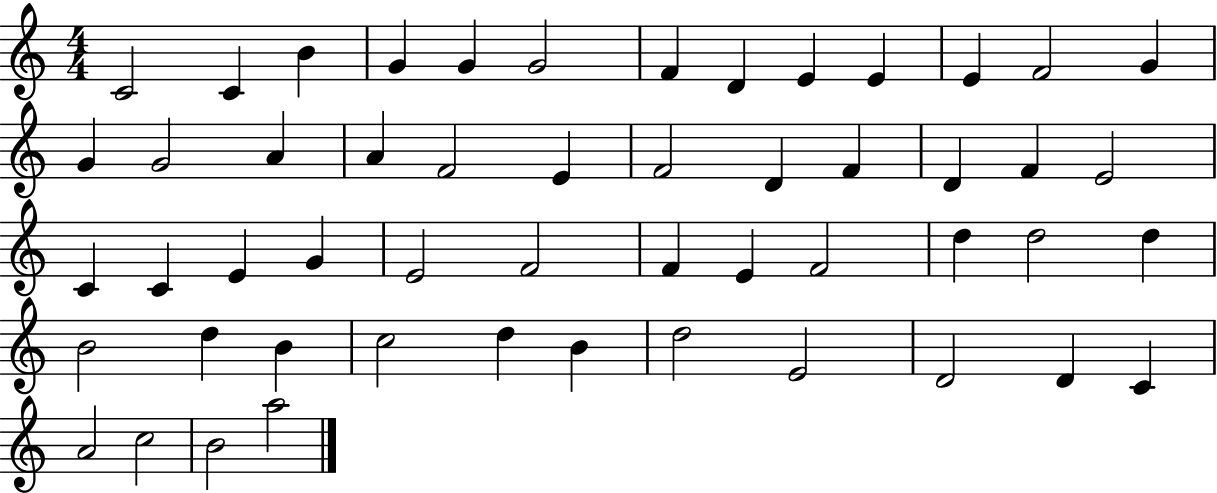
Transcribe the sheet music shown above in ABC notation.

X:1
T:
M:4/4
L:1/8
K:C
C4 C2 B2 | G2 G2 G4 | F2 D2 E2 E2 | E2 F4 G2 |
G2 G4 A2 | A2 F4 E2 | F4 D2 F2 | D2 F2 E4 |
C2 C2 E2 G2 | E4 F4 | F2 E2 F4 | d2 d4 d2 |
B4 d2 B2 | c4 d2 B2 | d4 E4 | D4 D2 C2 |
A4 c4 | B4 a4 |]